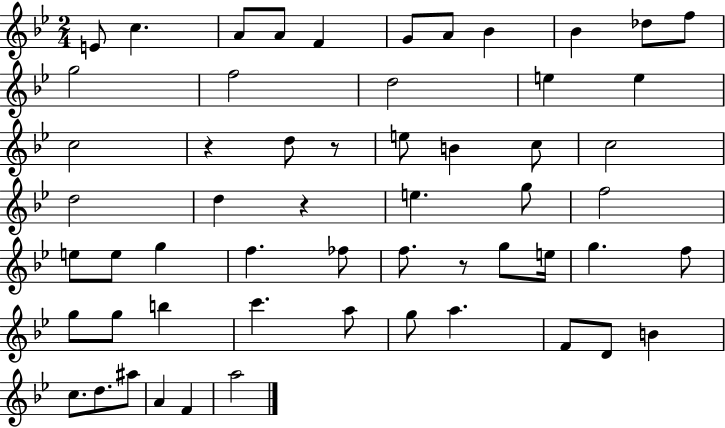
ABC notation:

X:1
T:
M:2/4
L:1/8
K:Bb
=E c3 | A A F2 | G A B2 | B2 _d f |
g4 | f4 | d4 | =e2 =e2 |
c4 | z2 d z | =e =B2 c | c4 |
d4 | d2 z2 | =e3 g | f4 |
=e =e g2 | f3 _f | f3/2 z g =e/2 | g3 f |
g g =b2 | c'3 a | g a3 | F D =B2 |
c3/2 d3/2 ^a | A2 F2 | a4 |]